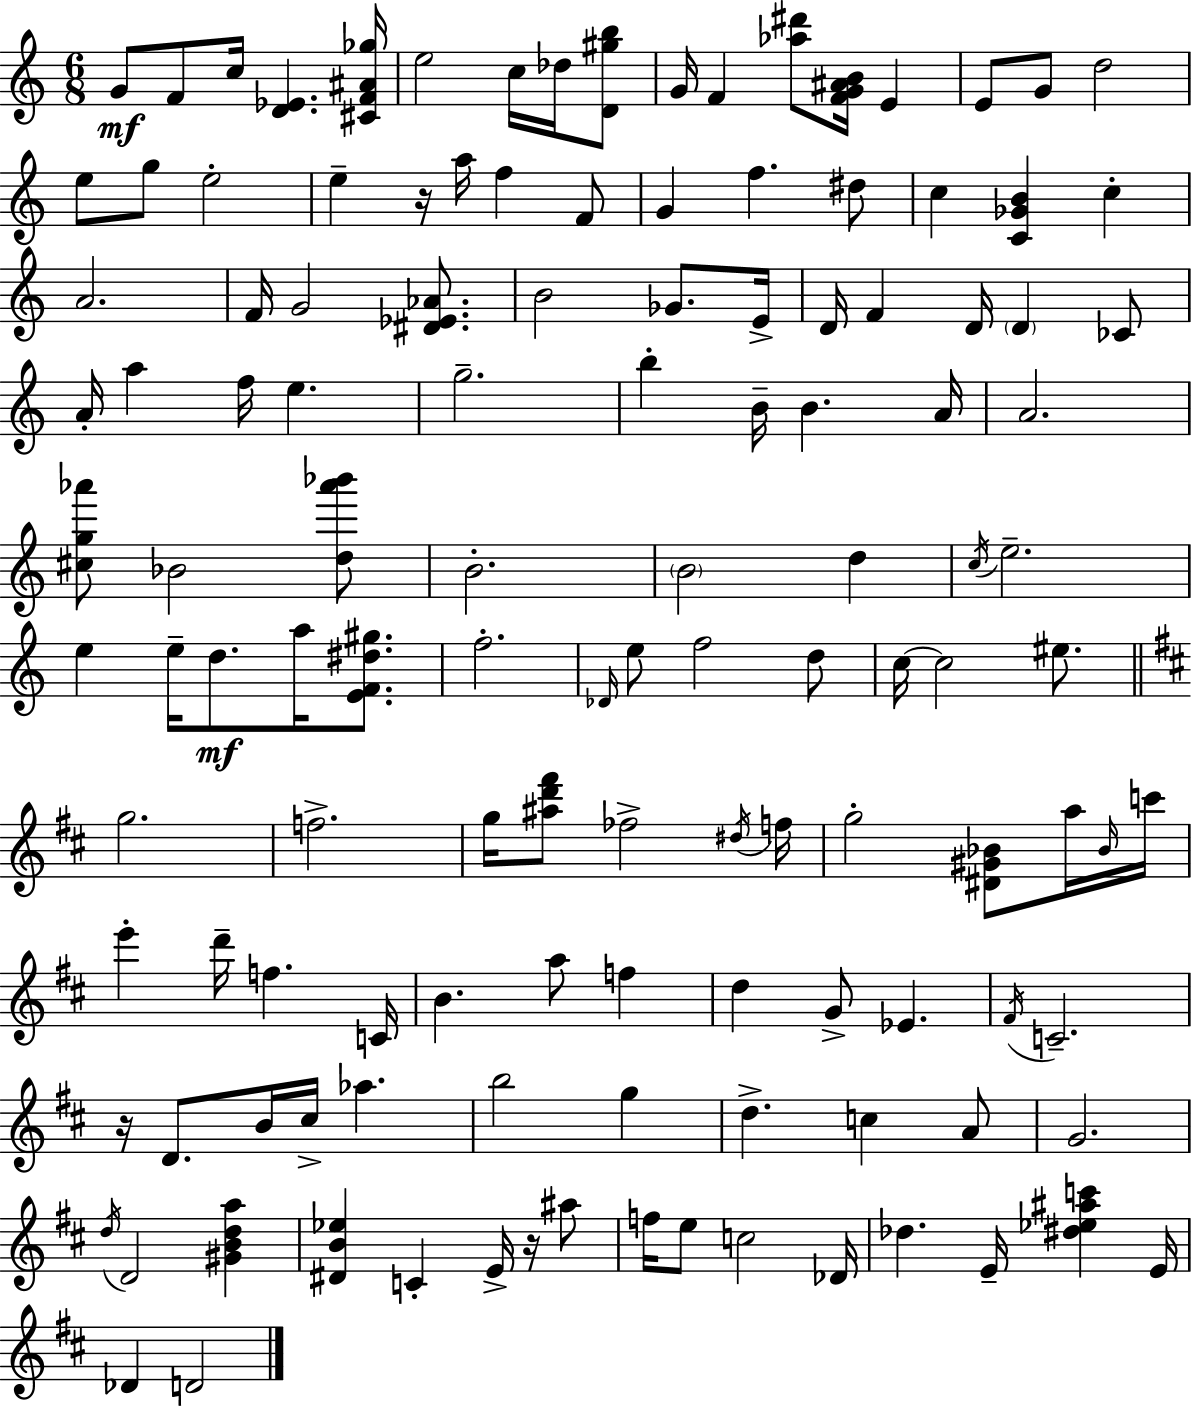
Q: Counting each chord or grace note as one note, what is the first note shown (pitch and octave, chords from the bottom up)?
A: G4